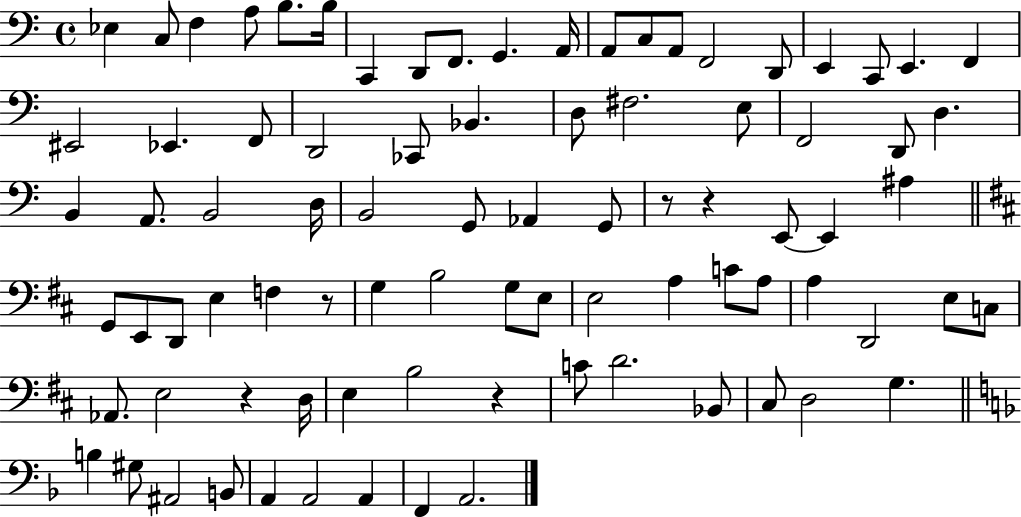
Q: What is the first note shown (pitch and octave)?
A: Eb3